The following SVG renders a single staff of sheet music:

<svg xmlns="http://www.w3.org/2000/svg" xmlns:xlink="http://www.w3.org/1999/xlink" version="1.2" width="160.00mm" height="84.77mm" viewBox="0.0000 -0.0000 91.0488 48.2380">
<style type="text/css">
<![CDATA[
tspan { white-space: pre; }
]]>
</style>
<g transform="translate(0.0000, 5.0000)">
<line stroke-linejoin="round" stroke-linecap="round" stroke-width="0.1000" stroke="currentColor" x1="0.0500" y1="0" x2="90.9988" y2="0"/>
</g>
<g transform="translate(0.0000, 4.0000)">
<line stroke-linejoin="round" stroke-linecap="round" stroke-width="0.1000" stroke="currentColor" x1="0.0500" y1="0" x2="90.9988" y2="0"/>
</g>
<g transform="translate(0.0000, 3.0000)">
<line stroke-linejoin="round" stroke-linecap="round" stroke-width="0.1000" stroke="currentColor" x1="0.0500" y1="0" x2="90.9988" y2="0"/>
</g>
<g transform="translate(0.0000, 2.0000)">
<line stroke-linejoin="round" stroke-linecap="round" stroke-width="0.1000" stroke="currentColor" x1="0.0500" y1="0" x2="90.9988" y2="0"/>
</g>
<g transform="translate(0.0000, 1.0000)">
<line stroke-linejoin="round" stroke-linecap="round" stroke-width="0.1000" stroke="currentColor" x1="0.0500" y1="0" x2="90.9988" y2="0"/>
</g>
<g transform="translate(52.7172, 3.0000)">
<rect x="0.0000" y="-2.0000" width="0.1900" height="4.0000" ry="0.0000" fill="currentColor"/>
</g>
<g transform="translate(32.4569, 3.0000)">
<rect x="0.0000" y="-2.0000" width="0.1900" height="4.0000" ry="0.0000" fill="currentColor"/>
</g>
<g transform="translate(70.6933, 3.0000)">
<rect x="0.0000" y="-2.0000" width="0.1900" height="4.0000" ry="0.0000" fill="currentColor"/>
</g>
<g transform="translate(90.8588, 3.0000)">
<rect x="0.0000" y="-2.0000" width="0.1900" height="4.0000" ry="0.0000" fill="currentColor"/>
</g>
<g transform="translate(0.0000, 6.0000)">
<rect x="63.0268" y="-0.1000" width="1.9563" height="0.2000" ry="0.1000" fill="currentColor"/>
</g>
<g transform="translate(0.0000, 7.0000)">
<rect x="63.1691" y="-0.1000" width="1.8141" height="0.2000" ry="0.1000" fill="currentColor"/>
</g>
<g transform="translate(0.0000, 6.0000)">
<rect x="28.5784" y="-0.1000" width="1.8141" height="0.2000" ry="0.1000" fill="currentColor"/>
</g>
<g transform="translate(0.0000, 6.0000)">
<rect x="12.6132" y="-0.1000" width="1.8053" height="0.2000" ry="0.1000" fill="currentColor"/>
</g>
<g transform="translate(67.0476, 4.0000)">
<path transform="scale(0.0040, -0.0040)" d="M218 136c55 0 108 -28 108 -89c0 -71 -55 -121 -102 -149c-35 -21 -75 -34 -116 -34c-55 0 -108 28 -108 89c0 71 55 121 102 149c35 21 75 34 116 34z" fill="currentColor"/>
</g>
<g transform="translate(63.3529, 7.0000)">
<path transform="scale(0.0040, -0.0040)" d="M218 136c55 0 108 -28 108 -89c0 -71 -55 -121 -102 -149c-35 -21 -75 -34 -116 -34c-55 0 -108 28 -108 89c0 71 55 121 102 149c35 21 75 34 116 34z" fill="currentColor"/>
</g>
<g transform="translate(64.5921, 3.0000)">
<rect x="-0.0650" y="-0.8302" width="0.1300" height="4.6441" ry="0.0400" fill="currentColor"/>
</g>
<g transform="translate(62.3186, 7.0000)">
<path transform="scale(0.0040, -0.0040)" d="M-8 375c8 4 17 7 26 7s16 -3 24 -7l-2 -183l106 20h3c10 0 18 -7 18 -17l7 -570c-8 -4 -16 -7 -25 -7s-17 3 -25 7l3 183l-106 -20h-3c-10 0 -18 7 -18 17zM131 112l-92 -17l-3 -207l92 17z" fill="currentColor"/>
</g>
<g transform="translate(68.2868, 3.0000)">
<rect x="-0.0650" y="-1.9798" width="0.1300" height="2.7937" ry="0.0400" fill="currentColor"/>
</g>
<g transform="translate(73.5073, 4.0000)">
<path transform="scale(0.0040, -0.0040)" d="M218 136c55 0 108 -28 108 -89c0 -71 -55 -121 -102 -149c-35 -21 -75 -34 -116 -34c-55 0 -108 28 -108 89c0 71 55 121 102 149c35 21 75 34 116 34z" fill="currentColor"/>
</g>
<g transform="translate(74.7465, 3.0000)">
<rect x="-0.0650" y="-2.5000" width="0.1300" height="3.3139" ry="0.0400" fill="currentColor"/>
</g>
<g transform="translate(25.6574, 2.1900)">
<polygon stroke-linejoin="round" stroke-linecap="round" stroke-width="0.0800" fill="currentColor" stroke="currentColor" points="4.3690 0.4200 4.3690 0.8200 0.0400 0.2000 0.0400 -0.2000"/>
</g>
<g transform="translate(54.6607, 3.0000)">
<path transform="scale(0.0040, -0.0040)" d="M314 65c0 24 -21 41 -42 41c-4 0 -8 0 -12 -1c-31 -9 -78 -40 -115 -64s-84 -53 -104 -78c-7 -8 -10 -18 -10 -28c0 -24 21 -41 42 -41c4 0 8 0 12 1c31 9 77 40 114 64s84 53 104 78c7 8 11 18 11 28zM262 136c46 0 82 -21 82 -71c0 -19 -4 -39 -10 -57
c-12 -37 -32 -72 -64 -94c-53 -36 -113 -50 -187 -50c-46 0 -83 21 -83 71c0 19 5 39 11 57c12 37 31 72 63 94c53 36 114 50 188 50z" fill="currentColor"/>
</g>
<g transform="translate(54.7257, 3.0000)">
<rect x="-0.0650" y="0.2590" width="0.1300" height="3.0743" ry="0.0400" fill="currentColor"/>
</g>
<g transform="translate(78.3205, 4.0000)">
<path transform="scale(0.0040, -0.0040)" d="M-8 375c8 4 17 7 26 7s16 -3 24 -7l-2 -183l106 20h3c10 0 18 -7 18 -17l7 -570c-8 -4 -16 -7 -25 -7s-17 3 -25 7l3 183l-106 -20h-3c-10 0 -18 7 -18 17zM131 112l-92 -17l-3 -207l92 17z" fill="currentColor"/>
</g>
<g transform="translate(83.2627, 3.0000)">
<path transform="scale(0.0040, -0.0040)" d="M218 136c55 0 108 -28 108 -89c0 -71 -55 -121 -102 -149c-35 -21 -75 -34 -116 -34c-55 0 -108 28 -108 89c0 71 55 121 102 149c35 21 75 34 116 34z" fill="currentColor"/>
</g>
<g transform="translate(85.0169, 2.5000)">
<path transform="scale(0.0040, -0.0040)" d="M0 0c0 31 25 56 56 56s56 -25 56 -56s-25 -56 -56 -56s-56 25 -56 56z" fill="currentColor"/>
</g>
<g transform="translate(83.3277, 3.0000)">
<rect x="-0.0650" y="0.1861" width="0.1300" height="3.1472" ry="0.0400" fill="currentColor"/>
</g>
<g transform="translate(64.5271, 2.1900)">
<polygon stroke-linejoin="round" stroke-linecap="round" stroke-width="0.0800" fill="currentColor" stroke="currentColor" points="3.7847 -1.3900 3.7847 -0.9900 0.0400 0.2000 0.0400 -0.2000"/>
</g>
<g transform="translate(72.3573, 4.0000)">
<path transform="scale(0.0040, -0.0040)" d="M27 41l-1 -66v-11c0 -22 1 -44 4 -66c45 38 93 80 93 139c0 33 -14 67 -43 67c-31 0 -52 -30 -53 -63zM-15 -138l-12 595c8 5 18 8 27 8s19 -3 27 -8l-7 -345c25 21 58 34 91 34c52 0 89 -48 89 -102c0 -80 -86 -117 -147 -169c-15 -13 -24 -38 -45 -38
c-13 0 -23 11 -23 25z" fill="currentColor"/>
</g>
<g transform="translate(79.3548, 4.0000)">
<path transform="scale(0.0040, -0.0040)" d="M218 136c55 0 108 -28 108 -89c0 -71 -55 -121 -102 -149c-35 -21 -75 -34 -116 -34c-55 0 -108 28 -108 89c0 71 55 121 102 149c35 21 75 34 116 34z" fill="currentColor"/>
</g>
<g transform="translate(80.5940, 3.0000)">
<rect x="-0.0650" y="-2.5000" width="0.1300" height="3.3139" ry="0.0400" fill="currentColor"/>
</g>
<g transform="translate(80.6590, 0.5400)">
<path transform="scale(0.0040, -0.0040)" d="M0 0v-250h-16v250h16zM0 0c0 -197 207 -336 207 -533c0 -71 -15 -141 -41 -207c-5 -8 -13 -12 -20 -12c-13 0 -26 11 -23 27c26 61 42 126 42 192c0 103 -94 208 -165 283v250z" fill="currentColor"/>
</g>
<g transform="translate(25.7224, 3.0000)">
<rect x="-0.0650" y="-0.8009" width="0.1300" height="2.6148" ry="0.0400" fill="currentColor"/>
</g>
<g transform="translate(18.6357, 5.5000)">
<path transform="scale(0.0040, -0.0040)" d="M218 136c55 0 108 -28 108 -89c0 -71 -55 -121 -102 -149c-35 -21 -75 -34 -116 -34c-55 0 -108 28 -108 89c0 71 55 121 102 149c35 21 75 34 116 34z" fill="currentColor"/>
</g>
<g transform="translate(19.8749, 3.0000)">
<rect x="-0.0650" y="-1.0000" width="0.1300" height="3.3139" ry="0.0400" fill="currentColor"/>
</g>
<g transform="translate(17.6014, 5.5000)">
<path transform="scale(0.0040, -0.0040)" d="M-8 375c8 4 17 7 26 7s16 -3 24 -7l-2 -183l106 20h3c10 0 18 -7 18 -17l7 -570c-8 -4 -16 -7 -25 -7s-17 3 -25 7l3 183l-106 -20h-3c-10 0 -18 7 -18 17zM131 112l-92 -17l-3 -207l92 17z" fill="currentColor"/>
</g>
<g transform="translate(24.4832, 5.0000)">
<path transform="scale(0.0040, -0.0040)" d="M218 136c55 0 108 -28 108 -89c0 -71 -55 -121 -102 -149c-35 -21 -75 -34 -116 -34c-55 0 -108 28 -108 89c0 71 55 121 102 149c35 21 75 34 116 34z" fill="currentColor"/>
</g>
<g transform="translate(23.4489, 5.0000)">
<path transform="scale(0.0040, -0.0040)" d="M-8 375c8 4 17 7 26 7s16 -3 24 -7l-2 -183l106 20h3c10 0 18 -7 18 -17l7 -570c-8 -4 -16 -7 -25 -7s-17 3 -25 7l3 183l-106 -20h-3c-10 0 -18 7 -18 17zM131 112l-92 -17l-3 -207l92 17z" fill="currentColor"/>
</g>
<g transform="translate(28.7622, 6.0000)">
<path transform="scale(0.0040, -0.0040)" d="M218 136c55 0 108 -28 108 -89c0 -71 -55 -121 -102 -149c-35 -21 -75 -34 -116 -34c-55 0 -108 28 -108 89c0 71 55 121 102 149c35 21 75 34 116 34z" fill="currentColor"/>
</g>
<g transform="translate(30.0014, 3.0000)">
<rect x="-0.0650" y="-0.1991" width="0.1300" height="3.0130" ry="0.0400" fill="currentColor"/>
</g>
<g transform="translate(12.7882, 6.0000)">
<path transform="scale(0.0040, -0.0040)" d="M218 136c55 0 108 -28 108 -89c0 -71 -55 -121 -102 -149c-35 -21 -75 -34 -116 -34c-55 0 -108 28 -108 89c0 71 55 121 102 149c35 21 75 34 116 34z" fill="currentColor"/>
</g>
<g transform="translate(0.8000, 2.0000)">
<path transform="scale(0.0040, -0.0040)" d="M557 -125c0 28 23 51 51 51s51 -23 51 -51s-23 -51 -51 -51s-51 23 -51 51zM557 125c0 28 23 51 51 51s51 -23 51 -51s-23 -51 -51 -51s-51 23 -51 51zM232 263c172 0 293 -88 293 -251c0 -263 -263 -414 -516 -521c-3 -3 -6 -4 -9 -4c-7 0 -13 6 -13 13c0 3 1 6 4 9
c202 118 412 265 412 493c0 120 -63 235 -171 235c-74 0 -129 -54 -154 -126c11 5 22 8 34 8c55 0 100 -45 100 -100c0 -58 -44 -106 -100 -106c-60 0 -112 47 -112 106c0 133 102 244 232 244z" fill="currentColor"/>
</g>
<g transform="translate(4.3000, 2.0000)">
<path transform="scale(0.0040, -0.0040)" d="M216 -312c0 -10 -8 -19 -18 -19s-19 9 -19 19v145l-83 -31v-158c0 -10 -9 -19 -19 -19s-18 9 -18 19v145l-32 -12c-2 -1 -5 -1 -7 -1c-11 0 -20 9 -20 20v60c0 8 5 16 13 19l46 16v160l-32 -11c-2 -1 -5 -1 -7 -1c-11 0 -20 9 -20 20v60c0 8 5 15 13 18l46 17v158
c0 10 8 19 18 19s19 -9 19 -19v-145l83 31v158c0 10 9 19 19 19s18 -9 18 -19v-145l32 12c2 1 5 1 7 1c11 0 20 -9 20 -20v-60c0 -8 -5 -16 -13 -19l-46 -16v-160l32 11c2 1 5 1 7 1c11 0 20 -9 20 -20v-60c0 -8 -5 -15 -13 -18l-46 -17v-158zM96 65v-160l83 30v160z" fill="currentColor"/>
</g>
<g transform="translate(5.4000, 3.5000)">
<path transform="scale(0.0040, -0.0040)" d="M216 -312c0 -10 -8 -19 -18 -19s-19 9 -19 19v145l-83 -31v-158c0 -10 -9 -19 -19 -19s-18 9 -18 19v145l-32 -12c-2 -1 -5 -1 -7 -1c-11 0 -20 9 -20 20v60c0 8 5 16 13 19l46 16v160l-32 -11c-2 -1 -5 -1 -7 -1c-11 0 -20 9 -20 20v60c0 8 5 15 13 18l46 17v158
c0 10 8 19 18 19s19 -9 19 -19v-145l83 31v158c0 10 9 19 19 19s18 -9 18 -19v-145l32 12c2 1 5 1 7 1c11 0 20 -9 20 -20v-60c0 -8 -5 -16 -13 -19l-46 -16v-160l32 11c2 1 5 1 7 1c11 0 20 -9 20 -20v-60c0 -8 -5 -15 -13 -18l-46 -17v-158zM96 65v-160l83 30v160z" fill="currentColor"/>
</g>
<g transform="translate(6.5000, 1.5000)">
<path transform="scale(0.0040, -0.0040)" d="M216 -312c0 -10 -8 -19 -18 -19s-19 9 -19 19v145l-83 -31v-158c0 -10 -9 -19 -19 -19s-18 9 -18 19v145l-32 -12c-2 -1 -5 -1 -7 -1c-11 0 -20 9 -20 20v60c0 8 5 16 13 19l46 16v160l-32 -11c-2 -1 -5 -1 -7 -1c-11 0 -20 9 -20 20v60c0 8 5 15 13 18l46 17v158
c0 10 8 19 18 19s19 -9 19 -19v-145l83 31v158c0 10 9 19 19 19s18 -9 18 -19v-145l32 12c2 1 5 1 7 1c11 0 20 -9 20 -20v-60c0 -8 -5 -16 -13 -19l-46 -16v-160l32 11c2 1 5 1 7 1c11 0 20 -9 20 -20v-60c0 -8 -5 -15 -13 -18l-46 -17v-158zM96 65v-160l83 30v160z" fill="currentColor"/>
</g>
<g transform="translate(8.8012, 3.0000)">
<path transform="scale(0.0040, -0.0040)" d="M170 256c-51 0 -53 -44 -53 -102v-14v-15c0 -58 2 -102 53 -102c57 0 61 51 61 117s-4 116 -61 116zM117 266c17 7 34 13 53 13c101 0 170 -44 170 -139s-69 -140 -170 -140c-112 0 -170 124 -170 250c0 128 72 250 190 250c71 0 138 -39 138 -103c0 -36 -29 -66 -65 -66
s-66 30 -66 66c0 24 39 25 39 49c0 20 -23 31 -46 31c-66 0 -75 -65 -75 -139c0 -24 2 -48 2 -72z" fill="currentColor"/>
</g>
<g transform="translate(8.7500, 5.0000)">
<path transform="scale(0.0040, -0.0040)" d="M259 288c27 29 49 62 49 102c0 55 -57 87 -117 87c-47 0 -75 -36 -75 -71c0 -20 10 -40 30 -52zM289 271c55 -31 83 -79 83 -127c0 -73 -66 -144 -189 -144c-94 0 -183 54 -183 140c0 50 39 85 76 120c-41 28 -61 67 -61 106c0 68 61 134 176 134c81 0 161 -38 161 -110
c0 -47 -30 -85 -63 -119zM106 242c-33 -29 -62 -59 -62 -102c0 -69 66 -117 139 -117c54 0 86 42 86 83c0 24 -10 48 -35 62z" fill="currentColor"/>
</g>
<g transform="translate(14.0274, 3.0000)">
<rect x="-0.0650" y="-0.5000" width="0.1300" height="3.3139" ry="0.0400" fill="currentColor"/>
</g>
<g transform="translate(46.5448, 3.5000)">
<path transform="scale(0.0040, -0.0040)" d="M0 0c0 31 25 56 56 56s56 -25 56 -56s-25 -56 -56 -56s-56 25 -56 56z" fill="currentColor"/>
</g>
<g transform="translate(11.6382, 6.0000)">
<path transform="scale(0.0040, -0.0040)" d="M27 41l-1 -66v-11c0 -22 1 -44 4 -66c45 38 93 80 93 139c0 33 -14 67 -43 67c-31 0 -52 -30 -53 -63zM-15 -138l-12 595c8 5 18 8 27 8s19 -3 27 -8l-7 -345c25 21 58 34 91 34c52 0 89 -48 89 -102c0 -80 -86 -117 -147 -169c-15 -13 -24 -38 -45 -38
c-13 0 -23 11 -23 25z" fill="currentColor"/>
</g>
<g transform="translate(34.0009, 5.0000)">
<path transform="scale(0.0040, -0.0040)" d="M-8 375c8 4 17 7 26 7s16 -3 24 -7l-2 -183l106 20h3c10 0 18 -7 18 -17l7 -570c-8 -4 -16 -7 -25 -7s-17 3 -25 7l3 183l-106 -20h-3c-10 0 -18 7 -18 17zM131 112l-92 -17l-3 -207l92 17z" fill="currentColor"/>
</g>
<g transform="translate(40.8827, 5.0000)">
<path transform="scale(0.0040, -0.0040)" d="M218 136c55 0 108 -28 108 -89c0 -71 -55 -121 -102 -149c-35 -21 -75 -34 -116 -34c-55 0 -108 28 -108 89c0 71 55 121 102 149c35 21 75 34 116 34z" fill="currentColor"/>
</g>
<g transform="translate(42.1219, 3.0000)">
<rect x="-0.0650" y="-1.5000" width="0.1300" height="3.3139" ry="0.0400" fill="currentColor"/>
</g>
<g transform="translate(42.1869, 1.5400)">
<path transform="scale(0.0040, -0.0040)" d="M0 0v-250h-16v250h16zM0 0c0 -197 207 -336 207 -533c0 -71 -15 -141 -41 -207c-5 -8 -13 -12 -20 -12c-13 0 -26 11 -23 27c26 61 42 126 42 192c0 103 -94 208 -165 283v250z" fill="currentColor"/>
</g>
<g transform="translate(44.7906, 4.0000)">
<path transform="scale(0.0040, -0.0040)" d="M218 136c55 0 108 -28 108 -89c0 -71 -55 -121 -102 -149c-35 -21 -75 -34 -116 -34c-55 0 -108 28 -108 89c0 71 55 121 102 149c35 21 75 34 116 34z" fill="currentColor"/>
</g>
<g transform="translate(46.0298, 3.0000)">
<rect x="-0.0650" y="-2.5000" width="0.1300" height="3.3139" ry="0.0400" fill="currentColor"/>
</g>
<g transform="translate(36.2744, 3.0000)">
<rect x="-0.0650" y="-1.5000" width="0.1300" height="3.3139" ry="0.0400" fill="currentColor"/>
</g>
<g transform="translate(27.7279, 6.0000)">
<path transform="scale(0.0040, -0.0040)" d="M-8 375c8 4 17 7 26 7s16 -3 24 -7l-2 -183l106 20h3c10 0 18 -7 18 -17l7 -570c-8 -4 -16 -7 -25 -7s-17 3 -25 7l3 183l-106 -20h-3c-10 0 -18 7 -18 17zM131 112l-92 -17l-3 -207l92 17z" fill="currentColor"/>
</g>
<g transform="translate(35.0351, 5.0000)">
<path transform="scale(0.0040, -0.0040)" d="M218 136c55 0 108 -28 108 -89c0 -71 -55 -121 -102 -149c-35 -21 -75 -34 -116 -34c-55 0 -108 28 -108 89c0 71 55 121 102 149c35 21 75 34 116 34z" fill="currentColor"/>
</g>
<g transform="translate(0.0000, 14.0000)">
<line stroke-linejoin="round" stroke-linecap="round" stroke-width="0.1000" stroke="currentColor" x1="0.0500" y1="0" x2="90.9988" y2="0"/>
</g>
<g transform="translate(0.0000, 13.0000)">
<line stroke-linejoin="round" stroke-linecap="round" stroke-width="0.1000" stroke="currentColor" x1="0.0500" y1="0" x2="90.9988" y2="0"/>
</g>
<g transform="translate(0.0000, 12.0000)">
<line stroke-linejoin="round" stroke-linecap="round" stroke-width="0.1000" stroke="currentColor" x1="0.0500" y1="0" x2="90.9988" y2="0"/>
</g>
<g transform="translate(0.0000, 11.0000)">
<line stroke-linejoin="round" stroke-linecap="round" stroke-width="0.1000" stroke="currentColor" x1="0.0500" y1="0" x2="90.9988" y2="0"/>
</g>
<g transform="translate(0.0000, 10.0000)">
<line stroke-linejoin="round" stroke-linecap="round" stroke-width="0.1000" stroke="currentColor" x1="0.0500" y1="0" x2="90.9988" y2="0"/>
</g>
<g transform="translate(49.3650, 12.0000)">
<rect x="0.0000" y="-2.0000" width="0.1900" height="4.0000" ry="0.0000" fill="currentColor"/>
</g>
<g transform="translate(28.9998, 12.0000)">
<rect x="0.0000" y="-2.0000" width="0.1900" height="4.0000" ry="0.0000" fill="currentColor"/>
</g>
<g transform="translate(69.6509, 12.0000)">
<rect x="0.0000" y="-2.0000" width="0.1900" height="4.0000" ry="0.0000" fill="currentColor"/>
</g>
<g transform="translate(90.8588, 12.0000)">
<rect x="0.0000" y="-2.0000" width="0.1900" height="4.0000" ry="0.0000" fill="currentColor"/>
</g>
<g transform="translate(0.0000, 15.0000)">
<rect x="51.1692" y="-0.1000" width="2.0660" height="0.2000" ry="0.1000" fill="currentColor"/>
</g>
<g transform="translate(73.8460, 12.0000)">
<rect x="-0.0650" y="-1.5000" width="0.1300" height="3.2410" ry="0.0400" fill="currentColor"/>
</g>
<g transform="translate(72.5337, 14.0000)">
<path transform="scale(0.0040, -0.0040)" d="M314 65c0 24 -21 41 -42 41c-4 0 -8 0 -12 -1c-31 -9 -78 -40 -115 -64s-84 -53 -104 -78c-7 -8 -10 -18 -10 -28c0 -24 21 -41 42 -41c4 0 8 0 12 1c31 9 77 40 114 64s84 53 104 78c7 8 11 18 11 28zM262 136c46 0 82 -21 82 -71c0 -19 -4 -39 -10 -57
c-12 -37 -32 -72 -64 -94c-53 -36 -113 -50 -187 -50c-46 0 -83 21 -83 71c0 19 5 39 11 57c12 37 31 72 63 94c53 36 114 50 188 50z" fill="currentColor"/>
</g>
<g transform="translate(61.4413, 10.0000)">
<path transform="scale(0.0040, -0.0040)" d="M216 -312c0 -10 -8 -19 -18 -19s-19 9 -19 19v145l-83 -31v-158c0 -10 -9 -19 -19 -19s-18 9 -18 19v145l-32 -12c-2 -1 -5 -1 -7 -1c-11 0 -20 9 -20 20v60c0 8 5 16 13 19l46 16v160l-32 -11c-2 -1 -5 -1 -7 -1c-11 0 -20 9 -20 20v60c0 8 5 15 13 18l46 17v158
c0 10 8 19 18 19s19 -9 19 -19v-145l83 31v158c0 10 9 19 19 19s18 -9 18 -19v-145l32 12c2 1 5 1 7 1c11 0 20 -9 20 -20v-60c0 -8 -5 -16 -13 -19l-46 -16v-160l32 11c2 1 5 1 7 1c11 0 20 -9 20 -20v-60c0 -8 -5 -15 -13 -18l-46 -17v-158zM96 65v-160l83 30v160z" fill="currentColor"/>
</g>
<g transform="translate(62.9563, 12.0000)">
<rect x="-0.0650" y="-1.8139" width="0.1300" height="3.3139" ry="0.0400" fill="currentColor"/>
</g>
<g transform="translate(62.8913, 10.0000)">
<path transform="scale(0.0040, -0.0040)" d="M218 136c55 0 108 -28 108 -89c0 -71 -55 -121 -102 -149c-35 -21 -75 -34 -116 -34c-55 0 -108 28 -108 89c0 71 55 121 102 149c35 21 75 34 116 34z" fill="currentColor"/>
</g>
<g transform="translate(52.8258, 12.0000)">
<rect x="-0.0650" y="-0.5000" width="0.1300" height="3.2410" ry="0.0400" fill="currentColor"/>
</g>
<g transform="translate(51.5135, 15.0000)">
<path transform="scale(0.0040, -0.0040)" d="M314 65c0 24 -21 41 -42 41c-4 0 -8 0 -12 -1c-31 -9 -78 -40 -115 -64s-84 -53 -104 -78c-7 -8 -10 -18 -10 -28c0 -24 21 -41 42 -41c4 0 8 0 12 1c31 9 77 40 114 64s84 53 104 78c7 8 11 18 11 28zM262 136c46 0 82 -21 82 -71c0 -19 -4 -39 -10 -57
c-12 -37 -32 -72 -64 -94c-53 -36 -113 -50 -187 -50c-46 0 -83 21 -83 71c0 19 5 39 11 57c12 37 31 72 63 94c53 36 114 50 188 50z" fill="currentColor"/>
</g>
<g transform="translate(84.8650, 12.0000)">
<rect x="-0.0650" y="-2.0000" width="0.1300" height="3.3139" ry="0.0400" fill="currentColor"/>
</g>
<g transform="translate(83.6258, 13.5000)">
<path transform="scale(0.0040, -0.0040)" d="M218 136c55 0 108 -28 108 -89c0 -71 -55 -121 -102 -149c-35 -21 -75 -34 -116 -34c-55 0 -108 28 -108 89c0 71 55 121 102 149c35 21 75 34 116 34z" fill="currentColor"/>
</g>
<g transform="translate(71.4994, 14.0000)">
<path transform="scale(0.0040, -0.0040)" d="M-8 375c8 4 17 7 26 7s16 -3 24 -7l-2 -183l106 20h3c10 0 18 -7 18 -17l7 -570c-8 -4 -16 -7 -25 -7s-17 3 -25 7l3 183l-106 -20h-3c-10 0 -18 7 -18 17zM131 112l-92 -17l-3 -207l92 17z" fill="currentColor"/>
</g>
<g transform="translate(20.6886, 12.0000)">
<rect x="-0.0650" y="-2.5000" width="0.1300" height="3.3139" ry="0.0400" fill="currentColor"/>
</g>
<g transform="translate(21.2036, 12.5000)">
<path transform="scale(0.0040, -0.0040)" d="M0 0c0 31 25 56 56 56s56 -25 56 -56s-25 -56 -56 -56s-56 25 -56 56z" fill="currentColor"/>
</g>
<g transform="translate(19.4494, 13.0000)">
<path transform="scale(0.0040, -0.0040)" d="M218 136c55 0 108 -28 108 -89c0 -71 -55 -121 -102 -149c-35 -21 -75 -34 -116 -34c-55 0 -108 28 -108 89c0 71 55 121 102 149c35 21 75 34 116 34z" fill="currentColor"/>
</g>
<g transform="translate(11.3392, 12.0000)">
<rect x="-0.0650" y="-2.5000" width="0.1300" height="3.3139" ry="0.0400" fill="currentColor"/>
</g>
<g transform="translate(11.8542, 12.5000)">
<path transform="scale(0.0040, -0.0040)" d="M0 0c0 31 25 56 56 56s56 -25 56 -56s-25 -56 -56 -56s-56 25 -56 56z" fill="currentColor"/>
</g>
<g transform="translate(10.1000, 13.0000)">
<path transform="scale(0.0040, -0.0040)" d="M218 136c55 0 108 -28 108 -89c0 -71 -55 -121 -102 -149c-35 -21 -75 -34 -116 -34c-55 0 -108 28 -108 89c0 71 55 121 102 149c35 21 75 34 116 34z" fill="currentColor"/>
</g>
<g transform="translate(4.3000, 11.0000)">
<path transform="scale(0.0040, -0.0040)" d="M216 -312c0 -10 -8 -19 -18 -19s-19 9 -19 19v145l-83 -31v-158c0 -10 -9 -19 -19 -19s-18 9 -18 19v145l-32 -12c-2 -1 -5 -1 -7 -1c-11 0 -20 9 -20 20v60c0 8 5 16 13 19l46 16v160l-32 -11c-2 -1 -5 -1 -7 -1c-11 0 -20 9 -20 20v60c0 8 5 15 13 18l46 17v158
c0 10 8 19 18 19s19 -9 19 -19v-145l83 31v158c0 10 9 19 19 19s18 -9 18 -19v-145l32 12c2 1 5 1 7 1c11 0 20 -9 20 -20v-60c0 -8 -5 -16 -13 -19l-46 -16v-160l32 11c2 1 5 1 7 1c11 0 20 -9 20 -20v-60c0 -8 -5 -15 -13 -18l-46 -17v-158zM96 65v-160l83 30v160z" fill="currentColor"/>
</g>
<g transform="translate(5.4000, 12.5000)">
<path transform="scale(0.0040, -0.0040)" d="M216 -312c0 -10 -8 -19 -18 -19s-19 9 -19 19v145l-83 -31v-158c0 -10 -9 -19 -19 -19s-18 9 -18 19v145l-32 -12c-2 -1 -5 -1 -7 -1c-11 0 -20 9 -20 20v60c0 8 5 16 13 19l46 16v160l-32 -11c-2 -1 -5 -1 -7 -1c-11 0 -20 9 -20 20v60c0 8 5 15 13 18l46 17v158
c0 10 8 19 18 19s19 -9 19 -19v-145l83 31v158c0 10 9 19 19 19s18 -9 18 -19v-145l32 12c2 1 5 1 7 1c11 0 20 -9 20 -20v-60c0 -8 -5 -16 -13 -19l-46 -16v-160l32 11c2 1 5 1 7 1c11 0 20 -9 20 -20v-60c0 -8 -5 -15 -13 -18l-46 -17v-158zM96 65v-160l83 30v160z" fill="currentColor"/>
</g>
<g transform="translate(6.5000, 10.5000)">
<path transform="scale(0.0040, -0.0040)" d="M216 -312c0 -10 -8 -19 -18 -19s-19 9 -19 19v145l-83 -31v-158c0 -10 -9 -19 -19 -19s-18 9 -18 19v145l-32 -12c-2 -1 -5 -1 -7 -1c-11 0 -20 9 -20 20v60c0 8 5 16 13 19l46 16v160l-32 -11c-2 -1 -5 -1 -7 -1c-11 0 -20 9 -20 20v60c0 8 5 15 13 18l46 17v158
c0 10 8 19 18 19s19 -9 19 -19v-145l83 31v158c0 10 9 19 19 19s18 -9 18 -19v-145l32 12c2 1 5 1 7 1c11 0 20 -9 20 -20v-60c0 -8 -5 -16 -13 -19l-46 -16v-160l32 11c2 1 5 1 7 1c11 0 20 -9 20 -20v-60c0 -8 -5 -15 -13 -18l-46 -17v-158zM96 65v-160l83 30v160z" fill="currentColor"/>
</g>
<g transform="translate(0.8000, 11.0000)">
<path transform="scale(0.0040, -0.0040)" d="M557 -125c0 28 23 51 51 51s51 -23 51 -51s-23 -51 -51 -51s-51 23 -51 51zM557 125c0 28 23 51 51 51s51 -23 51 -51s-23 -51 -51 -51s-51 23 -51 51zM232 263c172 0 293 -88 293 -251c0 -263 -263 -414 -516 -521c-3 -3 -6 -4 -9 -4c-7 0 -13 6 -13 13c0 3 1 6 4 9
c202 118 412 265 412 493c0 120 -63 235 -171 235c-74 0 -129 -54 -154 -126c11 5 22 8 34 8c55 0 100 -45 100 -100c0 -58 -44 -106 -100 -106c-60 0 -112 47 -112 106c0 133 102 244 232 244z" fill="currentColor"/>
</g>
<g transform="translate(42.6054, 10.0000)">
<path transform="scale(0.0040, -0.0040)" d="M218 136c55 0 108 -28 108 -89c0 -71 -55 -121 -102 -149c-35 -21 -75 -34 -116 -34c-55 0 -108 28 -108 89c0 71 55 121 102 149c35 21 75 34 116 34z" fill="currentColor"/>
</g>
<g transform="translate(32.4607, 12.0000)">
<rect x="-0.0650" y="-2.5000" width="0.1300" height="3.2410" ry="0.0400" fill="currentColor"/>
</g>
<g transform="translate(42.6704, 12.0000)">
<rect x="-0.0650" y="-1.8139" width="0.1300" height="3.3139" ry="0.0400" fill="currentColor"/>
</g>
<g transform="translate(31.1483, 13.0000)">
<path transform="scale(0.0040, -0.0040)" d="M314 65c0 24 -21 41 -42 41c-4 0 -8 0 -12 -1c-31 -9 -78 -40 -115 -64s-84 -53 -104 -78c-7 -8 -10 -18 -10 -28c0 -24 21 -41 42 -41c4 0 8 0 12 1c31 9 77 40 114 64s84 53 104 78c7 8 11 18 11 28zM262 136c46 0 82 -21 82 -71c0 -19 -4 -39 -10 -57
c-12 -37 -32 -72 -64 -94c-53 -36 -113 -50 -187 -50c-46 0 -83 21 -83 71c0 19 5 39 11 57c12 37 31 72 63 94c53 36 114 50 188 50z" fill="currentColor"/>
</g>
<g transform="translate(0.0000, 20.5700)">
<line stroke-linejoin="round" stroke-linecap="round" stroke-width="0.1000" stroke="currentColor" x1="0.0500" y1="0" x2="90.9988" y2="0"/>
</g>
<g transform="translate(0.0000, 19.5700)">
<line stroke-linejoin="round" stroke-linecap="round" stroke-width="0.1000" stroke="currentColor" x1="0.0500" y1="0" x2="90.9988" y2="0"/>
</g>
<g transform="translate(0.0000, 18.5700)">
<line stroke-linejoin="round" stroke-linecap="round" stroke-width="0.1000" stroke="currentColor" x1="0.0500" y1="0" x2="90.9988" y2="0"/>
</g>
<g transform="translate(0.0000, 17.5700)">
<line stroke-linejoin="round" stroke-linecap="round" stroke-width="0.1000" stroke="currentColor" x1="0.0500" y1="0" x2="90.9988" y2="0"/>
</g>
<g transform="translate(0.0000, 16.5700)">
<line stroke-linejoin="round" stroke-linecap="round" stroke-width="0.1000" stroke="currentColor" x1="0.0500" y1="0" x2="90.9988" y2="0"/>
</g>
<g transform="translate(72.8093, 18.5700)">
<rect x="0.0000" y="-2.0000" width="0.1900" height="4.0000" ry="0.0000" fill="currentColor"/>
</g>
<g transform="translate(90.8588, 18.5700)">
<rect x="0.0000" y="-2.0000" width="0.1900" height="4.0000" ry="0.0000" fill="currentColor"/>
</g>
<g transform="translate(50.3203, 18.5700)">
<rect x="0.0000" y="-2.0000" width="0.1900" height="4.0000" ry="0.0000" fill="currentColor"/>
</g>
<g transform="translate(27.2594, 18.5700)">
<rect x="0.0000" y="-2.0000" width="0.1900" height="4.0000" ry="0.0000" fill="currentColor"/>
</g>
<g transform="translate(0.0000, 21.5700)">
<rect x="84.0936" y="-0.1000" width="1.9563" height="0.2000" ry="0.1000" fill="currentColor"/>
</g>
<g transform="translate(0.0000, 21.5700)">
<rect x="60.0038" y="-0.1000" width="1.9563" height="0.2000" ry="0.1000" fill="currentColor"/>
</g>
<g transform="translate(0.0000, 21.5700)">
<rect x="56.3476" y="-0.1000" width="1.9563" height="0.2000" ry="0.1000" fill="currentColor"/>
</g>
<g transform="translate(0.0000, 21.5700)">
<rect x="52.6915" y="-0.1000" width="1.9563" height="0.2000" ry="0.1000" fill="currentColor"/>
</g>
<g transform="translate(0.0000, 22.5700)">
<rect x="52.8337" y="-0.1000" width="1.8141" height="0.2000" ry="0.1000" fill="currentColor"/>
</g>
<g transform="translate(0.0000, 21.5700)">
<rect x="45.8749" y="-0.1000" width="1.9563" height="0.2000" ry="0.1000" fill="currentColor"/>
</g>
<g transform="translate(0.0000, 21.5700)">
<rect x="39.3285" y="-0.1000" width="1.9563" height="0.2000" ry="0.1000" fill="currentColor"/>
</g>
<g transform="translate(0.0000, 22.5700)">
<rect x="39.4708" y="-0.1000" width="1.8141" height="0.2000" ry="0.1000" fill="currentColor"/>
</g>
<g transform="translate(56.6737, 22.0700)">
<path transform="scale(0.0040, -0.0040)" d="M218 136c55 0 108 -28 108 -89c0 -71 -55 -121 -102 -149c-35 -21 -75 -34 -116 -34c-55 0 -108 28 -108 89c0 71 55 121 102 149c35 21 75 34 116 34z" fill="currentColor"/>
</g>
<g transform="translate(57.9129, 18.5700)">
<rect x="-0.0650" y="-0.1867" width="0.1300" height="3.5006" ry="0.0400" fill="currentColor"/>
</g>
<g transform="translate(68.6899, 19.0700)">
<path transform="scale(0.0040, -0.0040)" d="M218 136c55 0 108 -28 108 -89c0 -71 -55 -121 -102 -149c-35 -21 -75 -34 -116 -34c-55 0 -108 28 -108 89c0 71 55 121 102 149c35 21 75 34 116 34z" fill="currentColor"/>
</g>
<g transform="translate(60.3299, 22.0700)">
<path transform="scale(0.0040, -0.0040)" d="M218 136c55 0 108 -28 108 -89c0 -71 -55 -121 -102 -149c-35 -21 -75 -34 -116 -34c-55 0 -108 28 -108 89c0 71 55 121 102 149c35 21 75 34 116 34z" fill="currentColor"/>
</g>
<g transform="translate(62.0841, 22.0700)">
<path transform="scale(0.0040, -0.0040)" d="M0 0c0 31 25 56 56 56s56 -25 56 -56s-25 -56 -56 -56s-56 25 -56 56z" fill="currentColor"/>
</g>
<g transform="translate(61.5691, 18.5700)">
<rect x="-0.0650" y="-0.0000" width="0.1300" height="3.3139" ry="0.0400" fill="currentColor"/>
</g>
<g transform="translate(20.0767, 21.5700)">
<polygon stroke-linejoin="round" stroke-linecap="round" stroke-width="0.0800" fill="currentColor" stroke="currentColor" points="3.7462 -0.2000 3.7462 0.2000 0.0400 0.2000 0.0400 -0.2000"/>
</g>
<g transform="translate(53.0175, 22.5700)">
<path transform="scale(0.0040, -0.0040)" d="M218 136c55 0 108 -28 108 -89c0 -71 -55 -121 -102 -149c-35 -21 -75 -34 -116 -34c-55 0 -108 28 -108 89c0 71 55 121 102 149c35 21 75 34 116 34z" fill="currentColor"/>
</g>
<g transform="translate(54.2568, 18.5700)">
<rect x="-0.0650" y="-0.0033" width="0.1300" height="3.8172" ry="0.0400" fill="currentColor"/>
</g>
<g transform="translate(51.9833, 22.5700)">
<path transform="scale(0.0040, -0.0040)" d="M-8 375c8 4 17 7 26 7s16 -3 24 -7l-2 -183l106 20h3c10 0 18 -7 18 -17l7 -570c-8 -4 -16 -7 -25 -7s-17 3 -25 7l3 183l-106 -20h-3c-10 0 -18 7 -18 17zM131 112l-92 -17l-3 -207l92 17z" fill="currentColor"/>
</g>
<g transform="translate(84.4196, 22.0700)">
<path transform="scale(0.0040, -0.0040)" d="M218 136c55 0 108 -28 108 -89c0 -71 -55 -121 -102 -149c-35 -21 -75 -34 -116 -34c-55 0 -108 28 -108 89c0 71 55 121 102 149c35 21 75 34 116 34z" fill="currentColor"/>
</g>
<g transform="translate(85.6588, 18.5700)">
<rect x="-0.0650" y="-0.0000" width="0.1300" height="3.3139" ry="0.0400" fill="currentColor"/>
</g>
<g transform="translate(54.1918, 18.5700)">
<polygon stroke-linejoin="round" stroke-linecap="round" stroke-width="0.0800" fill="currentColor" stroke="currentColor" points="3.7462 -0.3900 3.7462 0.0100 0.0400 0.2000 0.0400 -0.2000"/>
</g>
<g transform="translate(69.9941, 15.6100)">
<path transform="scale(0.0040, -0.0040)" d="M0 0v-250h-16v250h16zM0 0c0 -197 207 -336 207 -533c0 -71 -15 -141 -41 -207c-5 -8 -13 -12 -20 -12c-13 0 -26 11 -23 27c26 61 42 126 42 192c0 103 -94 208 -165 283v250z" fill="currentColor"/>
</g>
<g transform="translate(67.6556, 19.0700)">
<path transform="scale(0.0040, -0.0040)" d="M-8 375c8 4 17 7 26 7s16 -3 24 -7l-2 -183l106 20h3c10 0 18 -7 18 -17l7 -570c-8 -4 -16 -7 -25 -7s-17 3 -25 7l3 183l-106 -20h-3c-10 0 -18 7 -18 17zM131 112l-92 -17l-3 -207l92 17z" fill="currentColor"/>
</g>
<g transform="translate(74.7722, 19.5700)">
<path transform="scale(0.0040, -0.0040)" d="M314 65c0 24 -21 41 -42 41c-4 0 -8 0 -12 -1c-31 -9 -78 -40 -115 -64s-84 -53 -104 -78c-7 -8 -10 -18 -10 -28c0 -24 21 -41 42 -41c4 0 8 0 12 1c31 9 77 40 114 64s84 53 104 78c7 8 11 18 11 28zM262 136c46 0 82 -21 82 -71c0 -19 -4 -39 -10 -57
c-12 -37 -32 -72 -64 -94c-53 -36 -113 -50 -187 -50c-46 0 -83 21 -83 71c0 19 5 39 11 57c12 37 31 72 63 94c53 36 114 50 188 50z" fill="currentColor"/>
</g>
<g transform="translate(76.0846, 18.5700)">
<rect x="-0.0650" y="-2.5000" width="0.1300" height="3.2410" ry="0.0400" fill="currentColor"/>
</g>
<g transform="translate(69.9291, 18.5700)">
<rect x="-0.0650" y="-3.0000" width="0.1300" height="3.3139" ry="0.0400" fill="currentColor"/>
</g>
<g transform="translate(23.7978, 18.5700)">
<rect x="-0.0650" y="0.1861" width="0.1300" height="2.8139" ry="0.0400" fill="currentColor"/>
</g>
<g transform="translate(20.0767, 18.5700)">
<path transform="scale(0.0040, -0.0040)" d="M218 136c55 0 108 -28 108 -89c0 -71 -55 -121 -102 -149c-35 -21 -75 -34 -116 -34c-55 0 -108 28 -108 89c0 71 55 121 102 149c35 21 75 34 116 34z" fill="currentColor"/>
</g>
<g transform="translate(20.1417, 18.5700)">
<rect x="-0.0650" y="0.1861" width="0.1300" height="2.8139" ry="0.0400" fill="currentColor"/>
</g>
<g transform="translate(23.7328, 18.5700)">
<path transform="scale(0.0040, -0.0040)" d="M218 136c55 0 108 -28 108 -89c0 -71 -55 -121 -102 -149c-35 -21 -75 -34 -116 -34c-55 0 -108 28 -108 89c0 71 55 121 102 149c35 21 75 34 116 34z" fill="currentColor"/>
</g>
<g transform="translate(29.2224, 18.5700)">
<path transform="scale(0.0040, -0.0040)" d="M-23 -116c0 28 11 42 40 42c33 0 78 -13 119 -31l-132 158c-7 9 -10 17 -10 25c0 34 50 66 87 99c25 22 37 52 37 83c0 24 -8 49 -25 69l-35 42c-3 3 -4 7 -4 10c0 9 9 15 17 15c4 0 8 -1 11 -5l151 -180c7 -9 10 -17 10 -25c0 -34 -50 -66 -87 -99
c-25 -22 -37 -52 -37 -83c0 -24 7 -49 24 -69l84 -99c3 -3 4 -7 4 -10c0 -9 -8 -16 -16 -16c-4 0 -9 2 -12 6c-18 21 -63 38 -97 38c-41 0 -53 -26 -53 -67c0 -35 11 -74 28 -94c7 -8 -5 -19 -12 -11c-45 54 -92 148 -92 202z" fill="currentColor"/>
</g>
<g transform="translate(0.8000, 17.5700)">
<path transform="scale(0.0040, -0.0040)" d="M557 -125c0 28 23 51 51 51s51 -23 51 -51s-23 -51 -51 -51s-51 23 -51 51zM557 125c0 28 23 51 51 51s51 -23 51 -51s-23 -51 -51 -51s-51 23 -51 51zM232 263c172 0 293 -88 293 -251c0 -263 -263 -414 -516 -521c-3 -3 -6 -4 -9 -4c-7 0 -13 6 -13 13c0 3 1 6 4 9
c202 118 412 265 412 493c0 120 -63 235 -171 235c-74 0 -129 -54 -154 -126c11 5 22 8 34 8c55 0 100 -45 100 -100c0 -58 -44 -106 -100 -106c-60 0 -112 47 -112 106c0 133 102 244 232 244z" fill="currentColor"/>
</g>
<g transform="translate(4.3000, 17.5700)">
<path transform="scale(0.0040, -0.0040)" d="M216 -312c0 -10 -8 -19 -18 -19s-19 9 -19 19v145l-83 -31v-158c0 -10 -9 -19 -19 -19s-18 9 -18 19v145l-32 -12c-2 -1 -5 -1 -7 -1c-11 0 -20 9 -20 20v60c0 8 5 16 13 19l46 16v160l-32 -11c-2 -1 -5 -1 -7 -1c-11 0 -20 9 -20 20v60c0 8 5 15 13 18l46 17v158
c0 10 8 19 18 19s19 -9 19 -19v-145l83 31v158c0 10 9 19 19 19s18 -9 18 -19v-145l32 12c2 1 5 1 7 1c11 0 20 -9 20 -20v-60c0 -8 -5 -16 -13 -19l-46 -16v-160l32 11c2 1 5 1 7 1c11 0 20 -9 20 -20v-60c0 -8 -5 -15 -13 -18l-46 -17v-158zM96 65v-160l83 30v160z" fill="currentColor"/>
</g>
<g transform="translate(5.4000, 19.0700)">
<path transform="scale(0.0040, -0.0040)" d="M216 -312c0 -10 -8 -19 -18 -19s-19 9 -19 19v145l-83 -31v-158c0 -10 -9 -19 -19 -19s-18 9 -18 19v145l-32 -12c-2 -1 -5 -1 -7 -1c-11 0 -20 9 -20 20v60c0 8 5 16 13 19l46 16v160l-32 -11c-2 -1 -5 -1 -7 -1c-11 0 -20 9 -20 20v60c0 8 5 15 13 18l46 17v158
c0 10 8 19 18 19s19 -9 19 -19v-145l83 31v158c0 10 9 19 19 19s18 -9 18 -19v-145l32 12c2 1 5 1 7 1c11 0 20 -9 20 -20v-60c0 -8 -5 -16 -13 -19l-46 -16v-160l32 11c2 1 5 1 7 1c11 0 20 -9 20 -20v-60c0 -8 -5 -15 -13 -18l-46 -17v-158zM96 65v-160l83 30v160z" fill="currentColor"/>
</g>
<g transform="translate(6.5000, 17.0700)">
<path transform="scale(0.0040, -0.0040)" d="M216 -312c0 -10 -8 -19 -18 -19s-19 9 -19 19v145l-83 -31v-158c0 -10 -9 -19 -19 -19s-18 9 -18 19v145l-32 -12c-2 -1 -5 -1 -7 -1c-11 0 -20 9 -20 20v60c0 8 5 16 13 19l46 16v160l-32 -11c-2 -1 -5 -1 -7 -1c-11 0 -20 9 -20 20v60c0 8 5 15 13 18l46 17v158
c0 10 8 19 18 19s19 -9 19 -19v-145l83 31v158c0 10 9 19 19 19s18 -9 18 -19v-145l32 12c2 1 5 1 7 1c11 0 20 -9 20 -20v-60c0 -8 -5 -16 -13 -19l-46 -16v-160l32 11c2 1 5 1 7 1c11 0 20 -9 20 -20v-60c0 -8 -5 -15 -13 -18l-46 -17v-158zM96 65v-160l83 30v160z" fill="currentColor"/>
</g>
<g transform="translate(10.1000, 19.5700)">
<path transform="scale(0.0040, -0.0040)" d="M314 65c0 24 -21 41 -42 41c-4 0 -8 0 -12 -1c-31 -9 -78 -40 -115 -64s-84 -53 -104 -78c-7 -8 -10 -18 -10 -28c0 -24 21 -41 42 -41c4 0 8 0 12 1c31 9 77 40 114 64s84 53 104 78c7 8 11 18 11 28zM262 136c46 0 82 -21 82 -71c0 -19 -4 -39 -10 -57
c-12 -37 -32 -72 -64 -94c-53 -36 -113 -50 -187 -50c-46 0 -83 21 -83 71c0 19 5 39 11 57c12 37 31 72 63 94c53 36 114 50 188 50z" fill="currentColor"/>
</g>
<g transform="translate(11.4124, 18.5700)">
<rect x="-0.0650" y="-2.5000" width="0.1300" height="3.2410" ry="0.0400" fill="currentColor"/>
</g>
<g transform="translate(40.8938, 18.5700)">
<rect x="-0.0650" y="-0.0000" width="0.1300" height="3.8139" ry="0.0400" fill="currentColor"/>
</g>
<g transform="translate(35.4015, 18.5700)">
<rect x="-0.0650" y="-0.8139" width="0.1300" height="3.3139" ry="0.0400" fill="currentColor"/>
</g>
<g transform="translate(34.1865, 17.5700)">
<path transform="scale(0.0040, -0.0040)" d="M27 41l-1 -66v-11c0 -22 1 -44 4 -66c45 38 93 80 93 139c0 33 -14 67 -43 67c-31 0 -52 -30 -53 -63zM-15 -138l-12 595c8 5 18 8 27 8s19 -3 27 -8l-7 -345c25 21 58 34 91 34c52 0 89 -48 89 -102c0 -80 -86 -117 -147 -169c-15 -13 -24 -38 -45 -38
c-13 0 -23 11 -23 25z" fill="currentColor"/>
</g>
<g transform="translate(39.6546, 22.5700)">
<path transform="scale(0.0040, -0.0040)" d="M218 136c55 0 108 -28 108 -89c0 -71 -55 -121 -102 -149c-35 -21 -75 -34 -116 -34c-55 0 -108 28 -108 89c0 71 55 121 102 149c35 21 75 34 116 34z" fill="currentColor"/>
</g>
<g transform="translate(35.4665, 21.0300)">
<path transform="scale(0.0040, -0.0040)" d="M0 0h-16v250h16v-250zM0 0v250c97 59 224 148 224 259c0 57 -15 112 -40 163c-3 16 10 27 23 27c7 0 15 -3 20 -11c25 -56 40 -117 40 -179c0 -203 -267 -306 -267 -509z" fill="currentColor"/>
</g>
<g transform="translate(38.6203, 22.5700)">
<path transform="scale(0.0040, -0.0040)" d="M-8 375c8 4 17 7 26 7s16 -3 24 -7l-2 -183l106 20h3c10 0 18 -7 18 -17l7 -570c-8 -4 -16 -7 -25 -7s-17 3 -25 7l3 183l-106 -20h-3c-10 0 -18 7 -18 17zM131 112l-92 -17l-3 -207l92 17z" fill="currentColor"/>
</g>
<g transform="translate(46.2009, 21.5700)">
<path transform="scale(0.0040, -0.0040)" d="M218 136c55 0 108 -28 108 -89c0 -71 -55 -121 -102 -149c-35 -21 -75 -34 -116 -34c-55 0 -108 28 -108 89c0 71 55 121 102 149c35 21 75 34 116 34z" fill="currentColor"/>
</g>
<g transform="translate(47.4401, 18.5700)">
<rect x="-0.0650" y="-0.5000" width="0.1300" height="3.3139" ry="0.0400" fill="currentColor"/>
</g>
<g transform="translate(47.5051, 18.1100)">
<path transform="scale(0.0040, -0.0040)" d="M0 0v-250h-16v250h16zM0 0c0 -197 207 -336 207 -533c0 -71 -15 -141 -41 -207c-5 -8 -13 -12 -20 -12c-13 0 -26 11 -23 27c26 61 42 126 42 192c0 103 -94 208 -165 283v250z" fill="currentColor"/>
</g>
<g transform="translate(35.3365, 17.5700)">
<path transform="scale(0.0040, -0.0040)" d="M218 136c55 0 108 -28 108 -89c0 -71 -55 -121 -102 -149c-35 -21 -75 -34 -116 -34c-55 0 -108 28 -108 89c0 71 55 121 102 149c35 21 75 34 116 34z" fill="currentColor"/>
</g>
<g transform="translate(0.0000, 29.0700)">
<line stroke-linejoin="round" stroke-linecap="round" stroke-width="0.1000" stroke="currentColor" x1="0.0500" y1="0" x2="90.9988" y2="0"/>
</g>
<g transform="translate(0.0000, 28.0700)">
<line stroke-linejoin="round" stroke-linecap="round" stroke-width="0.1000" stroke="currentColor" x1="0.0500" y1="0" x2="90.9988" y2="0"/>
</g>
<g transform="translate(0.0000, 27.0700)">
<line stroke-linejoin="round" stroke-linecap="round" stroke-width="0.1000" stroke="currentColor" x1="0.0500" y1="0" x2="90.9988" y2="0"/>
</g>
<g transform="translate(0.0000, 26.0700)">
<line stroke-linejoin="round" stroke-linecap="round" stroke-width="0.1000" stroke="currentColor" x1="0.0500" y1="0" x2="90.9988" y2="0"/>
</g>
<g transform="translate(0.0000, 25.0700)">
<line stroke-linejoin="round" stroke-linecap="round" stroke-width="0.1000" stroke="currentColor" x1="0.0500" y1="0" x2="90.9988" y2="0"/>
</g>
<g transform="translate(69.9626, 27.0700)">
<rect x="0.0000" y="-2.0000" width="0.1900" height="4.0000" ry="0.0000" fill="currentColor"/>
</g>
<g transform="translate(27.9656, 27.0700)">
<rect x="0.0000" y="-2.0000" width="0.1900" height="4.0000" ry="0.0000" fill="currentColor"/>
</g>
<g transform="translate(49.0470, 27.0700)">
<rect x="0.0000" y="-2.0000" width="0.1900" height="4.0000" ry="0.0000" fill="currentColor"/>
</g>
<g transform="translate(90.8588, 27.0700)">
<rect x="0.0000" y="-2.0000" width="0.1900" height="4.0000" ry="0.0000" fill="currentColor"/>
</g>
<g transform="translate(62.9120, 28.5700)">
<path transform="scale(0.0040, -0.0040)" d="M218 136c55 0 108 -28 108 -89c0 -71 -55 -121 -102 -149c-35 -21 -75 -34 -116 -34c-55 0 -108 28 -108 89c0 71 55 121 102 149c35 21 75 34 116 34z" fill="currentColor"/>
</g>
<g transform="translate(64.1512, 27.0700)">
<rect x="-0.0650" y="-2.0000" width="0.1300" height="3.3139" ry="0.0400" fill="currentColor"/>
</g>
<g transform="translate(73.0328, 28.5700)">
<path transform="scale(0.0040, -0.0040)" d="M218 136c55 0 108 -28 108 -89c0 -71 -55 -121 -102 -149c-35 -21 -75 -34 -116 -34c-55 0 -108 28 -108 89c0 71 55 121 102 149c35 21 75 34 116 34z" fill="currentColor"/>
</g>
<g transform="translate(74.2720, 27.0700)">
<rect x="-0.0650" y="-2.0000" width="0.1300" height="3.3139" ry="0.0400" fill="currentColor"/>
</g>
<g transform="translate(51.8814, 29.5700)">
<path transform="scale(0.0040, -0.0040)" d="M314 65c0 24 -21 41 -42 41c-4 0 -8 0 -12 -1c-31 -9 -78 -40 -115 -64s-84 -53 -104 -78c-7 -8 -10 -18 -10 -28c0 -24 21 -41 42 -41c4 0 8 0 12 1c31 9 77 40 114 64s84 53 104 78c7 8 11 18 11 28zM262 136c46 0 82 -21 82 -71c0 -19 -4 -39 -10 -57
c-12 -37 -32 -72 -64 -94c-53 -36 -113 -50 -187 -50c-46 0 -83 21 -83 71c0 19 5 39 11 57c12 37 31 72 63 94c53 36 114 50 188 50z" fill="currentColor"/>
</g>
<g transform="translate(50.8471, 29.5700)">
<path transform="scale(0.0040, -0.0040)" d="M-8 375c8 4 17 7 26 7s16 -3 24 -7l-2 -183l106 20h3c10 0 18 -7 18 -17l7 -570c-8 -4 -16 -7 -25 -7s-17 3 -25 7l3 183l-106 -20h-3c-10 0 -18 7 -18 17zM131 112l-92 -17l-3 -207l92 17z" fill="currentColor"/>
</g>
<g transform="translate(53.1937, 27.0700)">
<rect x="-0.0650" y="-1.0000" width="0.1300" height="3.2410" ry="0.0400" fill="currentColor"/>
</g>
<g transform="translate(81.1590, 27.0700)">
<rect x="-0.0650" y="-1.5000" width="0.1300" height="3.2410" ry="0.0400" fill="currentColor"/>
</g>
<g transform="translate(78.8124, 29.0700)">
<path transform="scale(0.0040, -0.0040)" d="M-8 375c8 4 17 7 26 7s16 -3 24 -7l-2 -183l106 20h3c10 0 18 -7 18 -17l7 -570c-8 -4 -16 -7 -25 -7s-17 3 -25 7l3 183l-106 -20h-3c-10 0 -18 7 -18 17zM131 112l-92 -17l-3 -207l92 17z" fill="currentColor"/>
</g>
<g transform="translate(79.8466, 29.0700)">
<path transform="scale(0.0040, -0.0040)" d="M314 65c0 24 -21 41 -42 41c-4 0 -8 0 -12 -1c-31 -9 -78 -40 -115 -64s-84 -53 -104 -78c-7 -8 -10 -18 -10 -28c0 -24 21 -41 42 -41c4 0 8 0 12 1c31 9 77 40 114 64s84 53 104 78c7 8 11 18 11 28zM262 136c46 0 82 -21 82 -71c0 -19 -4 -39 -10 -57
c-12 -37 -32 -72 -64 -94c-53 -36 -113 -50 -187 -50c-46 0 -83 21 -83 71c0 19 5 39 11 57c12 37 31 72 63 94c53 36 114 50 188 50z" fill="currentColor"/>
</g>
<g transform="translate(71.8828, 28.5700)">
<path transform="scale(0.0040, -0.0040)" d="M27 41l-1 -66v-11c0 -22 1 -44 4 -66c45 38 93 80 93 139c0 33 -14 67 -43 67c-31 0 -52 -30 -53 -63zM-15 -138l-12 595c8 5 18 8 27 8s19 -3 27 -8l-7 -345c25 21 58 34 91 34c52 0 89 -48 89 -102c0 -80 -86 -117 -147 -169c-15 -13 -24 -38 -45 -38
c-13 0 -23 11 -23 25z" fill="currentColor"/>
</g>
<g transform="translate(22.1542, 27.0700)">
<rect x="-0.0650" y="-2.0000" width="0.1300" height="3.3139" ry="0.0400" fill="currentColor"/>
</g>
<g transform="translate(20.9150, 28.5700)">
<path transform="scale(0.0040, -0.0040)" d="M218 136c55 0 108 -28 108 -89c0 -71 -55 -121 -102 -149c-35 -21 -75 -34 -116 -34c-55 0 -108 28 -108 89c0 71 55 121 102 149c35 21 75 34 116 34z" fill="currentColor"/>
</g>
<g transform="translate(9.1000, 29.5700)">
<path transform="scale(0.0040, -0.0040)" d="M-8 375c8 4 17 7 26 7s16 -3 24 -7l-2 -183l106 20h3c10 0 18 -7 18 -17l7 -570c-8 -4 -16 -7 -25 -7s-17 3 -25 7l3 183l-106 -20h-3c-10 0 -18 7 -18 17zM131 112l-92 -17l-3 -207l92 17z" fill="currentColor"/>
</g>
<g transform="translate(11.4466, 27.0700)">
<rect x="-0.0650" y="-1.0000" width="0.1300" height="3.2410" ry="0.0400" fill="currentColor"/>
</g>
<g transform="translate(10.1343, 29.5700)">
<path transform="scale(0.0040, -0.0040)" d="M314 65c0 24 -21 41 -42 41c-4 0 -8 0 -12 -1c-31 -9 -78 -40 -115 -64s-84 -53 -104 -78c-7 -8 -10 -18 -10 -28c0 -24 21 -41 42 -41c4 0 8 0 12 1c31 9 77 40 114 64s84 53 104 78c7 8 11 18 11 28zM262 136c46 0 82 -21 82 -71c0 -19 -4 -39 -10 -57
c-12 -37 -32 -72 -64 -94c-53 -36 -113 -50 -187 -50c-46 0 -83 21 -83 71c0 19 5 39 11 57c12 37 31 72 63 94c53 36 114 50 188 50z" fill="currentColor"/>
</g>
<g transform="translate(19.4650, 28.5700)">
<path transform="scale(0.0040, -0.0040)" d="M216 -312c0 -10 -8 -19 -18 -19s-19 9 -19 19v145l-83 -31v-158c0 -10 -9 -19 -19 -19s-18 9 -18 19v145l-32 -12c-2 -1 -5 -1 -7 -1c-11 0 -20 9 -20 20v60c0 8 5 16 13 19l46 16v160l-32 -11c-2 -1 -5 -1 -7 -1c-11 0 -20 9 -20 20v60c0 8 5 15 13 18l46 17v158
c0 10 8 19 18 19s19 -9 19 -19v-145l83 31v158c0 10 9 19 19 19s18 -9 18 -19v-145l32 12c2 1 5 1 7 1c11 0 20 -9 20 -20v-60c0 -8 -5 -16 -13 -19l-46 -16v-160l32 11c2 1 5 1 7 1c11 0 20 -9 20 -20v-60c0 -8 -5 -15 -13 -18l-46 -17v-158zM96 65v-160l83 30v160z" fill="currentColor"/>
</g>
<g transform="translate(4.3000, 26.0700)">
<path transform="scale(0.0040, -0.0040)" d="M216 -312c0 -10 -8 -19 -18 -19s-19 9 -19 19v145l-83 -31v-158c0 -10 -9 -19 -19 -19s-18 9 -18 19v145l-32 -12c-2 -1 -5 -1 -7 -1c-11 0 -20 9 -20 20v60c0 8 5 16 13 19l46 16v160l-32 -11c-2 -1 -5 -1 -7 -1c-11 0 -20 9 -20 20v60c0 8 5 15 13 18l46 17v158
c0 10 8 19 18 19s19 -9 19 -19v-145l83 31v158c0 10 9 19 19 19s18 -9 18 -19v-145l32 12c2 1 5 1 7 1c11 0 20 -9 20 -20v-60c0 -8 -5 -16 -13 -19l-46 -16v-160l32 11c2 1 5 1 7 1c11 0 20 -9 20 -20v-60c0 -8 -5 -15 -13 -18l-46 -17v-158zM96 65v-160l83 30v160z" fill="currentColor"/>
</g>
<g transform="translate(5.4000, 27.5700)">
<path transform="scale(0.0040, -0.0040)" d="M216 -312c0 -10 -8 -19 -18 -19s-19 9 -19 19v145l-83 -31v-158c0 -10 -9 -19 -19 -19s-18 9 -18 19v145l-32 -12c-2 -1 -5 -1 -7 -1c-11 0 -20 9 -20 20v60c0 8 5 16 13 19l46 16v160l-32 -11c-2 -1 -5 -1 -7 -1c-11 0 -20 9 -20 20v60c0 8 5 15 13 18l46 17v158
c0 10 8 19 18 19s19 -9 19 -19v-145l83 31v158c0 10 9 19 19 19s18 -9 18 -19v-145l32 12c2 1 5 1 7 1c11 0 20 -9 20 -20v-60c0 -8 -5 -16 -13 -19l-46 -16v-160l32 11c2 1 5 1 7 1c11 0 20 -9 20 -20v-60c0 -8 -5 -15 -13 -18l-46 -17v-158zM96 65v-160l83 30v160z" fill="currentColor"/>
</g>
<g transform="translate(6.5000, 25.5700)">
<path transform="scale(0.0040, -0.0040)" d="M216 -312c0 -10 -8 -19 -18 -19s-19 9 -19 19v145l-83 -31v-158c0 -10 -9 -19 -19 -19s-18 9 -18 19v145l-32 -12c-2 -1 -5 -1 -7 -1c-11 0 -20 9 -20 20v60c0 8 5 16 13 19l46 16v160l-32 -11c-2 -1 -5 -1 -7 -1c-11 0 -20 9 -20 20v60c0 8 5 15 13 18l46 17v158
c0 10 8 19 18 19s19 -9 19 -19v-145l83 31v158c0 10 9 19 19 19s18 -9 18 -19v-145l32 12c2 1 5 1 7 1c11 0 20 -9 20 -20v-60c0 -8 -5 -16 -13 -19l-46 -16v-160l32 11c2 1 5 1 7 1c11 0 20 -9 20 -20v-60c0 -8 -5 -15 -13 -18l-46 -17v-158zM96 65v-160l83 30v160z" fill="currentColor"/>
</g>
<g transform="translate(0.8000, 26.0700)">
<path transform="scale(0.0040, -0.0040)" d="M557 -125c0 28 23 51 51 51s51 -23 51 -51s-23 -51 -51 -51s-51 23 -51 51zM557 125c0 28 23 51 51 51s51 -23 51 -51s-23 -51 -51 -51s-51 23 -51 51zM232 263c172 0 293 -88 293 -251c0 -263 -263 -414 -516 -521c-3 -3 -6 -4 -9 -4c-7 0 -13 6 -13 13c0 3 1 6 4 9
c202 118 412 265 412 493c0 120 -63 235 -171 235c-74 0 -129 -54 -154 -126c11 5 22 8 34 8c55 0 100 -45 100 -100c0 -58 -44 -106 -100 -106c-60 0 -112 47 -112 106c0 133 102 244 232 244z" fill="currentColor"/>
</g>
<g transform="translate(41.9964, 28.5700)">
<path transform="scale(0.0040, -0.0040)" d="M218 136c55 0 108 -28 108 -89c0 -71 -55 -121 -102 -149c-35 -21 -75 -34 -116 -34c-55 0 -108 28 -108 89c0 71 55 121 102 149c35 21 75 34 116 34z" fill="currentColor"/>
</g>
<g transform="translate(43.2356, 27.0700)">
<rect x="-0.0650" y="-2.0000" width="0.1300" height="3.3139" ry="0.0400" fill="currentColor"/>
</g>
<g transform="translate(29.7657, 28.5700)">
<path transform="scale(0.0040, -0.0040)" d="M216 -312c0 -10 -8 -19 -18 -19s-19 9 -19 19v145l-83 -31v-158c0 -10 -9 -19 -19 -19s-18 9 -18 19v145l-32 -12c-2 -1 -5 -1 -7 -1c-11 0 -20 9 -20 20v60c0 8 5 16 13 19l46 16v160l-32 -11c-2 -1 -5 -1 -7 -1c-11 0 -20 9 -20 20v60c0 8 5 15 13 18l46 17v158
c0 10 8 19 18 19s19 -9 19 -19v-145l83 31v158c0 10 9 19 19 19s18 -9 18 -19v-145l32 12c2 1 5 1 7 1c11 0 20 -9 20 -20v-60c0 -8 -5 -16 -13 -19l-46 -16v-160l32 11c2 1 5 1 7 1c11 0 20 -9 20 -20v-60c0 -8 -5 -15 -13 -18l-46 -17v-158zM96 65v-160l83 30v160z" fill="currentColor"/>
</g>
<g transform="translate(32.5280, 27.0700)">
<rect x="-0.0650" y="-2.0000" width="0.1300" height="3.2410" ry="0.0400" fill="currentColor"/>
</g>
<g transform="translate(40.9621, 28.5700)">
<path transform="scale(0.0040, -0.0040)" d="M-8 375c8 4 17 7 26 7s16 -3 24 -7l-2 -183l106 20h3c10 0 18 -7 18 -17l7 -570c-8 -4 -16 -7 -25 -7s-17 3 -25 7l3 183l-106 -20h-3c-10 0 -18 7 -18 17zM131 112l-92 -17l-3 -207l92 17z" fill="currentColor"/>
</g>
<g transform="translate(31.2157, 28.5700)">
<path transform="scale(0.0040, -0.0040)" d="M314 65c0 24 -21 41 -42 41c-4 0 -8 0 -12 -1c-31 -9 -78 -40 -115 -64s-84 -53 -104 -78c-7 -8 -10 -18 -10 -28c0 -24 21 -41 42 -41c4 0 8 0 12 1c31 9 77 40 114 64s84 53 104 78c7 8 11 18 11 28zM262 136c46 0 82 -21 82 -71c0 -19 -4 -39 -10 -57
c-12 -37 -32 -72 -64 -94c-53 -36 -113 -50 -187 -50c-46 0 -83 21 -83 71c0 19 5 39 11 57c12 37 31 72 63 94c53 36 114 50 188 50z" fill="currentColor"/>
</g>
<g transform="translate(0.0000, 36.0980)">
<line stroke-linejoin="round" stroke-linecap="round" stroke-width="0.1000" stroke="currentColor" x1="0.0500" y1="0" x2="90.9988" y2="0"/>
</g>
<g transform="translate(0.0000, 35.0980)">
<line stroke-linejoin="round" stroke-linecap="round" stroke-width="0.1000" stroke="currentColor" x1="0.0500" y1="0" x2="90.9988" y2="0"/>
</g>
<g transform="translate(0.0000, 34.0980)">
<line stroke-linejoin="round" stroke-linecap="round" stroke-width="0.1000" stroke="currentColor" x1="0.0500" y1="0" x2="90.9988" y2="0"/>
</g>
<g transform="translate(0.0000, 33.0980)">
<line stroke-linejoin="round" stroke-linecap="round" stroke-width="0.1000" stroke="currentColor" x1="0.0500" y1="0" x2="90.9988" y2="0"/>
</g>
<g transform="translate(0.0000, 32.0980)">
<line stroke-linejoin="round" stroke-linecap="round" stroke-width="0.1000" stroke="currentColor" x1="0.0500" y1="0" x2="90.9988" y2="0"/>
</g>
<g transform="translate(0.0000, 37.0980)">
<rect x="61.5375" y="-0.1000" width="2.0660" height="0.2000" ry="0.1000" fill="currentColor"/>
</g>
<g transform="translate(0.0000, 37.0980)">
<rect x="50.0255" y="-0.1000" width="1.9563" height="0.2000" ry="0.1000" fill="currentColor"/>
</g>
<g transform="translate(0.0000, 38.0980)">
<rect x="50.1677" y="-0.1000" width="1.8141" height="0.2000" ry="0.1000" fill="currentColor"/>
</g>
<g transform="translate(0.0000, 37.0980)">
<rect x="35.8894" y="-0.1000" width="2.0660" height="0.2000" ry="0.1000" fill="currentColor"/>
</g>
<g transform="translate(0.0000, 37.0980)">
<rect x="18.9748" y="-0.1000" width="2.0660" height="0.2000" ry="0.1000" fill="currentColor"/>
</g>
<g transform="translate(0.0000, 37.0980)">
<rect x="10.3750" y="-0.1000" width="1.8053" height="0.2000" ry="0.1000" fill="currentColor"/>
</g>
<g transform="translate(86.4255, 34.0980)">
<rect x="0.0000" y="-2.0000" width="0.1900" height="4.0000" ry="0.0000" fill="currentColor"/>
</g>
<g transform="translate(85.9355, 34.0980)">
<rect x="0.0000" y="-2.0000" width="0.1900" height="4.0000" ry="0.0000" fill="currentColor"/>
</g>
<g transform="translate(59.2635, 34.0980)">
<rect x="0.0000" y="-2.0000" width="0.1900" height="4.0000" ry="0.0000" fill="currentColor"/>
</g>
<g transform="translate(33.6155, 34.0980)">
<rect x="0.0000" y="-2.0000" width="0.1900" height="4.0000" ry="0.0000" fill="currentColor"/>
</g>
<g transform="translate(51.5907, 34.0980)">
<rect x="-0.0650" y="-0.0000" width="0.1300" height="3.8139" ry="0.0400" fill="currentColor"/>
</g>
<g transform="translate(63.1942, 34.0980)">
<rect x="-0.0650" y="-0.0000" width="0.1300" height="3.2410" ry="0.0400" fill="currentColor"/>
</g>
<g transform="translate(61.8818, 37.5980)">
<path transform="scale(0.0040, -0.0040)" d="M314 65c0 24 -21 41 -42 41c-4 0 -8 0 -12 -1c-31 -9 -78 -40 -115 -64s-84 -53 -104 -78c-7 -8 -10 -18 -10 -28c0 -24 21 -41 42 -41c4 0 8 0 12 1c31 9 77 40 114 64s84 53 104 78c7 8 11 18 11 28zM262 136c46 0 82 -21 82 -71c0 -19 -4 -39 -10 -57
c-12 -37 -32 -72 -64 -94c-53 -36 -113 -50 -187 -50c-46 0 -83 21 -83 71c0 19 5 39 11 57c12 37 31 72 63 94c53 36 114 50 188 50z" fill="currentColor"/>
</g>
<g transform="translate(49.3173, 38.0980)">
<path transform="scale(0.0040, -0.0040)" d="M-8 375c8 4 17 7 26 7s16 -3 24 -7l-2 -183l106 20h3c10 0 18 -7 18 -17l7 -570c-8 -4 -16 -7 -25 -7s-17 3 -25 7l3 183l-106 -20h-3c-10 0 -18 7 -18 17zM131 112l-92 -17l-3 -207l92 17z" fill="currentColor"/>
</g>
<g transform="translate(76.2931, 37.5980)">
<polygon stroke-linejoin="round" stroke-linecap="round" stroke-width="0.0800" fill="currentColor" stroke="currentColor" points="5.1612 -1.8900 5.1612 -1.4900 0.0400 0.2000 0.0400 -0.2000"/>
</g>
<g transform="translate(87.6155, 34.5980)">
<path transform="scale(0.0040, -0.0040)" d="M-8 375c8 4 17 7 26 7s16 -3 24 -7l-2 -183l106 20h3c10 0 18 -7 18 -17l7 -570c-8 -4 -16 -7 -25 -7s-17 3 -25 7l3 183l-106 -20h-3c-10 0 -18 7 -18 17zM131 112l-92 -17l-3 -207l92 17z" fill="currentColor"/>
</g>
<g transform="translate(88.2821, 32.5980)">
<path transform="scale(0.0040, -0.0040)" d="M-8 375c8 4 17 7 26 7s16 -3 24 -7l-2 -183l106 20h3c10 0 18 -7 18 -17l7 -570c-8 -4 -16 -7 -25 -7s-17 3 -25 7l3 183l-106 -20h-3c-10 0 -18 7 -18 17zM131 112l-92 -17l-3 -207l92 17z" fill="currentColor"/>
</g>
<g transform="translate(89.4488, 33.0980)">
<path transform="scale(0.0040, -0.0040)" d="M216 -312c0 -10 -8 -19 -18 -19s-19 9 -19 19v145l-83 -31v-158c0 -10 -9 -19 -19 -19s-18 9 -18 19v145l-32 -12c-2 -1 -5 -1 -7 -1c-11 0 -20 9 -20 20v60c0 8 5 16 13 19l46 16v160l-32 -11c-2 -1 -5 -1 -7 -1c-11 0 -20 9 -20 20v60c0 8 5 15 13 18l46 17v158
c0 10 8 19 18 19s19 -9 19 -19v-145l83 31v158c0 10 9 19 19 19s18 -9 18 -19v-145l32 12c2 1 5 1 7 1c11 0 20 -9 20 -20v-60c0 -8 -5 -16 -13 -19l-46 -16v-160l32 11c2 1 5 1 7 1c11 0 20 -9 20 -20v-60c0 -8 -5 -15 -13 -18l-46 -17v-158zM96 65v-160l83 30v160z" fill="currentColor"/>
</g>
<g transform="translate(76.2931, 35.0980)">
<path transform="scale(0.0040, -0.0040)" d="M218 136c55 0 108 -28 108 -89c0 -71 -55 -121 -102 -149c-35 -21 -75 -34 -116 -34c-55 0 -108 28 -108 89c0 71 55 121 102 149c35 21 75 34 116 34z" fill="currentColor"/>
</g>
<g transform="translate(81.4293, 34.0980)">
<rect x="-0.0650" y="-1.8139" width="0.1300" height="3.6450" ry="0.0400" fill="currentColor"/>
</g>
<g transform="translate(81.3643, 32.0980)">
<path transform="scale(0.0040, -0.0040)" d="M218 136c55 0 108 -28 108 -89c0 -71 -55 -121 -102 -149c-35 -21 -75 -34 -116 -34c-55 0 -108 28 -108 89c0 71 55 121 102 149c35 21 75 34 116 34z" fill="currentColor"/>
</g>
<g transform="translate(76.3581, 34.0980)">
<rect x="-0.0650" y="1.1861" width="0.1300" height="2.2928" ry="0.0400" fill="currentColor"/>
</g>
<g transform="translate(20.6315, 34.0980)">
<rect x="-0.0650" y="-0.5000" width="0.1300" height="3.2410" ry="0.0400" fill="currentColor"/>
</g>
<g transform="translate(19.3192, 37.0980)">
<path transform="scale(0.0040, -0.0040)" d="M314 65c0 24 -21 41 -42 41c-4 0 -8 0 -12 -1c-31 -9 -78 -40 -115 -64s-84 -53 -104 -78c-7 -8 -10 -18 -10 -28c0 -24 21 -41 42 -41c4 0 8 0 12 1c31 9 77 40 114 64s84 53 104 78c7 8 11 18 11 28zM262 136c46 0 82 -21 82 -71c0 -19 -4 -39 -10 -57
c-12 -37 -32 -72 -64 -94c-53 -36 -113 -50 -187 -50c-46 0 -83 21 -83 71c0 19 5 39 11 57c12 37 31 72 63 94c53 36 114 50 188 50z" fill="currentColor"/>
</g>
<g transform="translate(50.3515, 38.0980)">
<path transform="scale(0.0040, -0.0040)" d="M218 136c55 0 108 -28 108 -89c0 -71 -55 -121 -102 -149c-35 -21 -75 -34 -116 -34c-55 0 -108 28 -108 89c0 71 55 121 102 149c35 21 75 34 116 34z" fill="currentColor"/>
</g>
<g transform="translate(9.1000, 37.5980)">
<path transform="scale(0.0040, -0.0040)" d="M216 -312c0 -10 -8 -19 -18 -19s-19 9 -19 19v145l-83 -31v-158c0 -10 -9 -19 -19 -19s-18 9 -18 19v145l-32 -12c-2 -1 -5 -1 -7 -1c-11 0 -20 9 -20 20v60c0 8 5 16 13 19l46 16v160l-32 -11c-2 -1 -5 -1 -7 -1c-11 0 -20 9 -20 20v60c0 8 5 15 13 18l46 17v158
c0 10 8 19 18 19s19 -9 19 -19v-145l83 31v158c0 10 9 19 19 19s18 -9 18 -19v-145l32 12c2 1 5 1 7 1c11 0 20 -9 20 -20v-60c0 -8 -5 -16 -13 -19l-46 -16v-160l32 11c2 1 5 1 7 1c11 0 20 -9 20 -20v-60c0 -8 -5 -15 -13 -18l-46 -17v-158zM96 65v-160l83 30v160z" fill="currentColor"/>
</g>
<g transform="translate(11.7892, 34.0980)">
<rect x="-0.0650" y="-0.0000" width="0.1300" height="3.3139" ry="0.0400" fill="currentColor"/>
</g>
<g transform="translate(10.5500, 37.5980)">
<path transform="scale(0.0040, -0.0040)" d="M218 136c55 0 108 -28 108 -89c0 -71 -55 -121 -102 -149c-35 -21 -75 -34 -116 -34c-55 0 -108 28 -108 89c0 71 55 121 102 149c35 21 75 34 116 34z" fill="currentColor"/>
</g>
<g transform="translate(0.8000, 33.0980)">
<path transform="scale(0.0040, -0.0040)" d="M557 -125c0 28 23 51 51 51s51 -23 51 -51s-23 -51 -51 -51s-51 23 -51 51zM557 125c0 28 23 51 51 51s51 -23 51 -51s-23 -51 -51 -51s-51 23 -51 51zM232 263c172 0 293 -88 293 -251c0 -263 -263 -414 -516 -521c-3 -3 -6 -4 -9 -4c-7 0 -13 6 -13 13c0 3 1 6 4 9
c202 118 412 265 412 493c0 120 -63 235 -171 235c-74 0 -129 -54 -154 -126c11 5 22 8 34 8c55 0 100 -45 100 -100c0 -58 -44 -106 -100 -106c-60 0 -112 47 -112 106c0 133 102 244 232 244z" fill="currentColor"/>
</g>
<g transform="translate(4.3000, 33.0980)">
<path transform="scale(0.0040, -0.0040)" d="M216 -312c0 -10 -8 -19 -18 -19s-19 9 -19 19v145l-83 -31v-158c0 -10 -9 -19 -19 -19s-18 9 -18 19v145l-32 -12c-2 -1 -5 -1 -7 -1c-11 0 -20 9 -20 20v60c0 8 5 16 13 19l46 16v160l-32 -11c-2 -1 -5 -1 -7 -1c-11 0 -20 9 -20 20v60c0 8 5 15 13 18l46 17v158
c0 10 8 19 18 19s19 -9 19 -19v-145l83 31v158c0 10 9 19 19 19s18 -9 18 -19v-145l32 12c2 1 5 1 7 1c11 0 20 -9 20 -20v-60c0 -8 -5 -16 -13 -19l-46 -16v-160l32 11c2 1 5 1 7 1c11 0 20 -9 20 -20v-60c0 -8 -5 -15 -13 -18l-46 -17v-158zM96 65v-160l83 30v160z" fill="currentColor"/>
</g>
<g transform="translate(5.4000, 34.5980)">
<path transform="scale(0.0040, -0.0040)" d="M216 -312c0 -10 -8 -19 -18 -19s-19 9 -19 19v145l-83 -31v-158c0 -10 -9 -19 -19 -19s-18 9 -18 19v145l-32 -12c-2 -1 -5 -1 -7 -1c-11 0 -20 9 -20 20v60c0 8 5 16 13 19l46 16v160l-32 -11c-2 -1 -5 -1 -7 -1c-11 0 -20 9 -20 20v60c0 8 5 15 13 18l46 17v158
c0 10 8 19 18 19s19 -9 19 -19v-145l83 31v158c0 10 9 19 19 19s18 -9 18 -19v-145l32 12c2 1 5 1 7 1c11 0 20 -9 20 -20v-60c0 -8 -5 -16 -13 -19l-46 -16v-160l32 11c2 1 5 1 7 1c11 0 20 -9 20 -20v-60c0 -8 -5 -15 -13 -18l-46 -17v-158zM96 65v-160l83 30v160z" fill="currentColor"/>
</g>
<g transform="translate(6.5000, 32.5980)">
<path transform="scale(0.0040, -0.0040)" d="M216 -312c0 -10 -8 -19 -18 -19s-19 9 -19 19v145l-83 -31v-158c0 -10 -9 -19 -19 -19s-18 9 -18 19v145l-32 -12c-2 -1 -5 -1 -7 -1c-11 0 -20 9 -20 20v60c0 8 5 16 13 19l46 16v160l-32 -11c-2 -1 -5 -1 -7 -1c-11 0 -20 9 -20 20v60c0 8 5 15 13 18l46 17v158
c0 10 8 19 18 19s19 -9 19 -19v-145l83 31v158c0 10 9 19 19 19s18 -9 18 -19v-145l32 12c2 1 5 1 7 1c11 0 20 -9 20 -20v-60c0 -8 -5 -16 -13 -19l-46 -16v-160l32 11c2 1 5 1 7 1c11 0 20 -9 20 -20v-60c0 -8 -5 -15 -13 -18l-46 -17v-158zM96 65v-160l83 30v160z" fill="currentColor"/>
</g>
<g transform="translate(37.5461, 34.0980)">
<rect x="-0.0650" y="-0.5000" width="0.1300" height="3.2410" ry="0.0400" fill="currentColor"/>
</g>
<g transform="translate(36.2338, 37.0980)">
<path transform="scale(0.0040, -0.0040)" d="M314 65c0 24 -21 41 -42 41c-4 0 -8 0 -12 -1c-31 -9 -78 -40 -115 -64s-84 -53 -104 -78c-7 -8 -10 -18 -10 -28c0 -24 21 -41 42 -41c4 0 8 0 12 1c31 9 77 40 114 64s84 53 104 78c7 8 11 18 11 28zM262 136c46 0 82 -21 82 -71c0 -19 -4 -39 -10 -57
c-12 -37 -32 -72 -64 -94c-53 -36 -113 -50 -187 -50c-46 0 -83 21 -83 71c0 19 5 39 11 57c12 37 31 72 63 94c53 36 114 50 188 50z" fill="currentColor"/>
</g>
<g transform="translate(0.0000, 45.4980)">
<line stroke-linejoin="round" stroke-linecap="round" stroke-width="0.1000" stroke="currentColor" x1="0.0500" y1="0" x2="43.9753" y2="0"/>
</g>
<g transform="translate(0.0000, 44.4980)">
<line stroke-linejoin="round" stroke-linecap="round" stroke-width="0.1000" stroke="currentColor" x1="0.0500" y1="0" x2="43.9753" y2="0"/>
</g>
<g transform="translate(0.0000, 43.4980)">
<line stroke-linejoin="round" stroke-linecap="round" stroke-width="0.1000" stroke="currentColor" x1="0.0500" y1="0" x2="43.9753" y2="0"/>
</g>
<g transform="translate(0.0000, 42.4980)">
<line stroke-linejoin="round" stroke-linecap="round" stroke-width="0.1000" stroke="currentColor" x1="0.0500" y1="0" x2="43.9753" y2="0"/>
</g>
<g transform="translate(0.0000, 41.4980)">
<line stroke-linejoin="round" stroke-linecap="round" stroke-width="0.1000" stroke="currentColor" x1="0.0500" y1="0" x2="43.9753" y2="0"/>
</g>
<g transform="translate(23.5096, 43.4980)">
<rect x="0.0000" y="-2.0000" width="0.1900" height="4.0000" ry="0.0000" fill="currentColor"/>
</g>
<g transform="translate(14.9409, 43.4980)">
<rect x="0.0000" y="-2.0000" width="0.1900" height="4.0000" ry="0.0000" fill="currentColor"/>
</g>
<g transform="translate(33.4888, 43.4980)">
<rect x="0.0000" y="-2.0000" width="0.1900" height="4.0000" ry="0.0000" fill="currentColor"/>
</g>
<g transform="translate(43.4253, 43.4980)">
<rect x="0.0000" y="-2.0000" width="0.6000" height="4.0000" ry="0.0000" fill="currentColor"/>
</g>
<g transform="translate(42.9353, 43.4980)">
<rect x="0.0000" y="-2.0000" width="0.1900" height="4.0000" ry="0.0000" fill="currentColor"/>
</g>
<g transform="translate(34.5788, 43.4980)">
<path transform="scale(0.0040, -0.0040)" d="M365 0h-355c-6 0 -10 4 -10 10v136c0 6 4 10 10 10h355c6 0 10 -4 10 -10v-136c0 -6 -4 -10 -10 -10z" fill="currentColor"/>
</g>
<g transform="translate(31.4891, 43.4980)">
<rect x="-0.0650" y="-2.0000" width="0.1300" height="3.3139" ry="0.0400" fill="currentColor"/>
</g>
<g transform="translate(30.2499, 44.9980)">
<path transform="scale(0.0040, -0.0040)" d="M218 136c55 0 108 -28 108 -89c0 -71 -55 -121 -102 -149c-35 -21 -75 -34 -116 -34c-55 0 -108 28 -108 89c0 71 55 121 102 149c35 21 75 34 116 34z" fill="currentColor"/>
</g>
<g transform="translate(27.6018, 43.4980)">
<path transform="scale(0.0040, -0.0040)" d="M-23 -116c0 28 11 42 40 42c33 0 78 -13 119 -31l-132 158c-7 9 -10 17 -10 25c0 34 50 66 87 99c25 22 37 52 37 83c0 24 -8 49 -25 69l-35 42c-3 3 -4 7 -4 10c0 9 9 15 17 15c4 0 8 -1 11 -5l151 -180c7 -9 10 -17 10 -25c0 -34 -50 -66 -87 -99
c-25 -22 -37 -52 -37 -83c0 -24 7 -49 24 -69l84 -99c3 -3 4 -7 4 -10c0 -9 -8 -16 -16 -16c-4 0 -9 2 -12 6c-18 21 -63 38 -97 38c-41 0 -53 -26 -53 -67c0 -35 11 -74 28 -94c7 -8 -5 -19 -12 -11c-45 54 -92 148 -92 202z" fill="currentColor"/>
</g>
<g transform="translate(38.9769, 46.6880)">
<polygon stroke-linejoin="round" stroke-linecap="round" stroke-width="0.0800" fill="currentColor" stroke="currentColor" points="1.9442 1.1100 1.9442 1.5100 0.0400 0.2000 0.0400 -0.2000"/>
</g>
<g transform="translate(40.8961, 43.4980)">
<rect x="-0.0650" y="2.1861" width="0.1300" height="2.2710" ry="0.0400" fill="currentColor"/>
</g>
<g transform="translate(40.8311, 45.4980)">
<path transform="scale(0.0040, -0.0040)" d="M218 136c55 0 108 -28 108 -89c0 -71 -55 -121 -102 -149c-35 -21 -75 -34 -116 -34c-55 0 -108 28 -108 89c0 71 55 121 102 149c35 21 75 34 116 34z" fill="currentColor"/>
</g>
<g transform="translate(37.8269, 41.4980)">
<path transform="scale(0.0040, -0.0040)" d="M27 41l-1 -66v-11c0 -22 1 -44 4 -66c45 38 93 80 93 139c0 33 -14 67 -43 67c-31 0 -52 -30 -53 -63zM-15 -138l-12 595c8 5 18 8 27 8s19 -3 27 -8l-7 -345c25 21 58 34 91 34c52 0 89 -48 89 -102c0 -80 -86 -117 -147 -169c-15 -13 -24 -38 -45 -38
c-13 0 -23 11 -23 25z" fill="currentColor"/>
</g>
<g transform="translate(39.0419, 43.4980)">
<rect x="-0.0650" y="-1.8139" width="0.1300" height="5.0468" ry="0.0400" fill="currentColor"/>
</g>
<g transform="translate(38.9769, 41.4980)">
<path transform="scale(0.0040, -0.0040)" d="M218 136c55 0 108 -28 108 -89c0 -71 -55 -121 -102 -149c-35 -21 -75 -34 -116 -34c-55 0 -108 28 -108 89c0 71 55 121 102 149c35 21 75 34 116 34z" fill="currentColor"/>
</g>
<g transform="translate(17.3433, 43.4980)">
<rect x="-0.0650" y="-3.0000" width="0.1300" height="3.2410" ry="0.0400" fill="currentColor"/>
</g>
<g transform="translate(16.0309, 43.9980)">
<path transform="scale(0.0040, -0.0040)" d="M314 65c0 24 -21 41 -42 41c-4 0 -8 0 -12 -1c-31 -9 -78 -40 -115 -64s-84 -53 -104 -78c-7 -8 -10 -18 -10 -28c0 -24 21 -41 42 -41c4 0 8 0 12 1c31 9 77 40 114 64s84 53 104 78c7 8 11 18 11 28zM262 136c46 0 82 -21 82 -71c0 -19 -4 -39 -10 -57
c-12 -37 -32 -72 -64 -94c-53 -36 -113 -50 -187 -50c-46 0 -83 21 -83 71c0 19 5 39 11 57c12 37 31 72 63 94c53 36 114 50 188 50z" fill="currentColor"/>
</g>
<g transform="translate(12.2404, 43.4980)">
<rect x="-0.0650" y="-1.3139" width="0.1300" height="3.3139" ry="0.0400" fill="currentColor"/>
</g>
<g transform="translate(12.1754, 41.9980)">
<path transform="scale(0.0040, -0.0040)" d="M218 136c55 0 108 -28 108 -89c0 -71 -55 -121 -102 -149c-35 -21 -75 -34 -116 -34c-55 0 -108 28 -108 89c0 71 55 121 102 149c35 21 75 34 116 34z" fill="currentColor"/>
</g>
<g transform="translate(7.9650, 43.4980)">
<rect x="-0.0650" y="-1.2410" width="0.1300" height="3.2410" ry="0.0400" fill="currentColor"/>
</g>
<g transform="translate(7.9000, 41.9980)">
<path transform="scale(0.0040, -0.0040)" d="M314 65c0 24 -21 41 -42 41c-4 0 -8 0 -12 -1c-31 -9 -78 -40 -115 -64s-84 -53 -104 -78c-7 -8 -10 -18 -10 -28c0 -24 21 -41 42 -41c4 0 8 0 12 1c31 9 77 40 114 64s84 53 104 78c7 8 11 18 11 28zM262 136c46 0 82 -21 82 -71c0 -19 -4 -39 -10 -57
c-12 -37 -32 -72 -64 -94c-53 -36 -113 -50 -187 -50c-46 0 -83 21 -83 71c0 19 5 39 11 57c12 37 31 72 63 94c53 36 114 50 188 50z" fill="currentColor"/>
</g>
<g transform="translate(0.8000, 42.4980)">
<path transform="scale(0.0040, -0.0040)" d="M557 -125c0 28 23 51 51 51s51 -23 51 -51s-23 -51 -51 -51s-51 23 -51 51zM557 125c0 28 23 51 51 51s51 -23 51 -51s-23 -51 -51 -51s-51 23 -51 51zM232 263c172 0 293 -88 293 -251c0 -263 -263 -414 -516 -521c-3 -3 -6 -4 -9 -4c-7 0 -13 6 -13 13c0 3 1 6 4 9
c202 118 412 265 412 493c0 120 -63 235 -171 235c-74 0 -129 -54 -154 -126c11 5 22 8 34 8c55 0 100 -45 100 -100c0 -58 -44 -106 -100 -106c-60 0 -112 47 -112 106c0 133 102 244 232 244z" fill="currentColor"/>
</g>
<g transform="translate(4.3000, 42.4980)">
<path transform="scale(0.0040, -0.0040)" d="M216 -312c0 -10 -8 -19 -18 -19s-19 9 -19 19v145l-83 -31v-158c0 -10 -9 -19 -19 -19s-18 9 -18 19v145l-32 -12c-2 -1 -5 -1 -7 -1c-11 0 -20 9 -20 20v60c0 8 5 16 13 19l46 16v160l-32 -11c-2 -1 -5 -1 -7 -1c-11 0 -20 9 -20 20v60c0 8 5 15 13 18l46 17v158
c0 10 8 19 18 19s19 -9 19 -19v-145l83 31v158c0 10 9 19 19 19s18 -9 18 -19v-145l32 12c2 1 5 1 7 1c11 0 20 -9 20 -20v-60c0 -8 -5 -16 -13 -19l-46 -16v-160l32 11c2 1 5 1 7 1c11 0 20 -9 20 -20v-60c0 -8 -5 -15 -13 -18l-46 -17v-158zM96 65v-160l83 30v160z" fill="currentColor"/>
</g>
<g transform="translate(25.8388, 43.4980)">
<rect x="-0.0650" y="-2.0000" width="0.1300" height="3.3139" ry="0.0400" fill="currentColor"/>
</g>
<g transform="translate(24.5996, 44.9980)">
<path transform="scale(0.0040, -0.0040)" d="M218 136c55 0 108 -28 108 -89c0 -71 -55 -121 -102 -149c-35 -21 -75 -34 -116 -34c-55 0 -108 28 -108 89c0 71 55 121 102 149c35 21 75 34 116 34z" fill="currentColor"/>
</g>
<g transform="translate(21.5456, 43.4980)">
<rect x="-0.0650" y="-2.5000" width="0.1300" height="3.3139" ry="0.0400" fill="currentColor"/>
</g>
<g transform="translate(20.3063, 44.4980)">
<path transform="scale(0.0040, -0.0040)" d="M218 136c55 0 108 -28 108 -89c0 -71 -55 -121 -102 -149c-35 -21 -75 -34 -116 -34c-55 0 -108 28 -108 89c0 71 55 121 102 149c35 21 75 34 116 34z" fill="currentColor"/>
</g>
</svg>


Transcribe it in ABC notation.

X:1
T:
M:6/8
L:1/8
K:A clef=bass
_E,,2 =F,,2 =G,, =E,, | =G,,2 =G,, B,,3 | D,4 =C,, B,, | _B,,2 =B,, D,3 |
B,,3 B,,3 | B,,4 A,2 | E,,4 ^A,2 | =G,,4 A,,2 |
B,,4 D, D, | z2 _F, =C,,2 E,, | =C,, D,, D,,3 =C, | B,,4 D,,2 |
=F,,4 ^A,,2 | ^A,,4 =A,,2 | =F,,4 A,,2 | _A,,2 =G,,4 |
^D,,2 E,,4 | E,,4 =C,,2 | D,,4 B,, A, ||
K:G clef=bass
G,4 G,2 | C,4 B,,2 | A,,2 z2 A,,2 | z4 _A, G,, |]